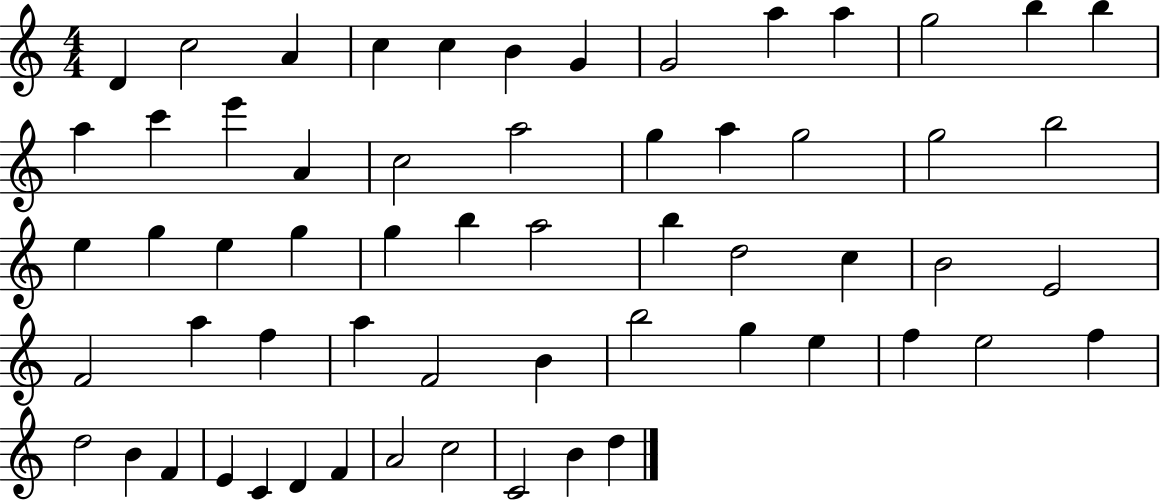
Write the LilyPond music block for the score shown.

{
  \clef treble
  \numericTimeSignature
  \time 4/4
  \key c \major
  d'4 c''2 a'4 | c''4 c''4 b'4 g'4 | g'2 a''4 a''4 | g''2 b''4 b''4 | \break a''4 c'''4 e'''4 a'4 | c''2 a''2 | g''4 a''4 g''2 | g''2 b''2 | \break e''4 g''4 e''4 g''4 | g''4 b''4 a''2 | b''4 d''2 c''4 | b'2 e'2 | \break f'2 a''4 f''4 | a''4 f'2 b'4 | b''2 g''4 e''4 | f''4 e''2 f''4 | \break d''2 b'4 f'4 | e'4 c'4 d'4 f'4 | a'2 c''2 | c'2 b'4 d''4 | \break \bar "|."
}